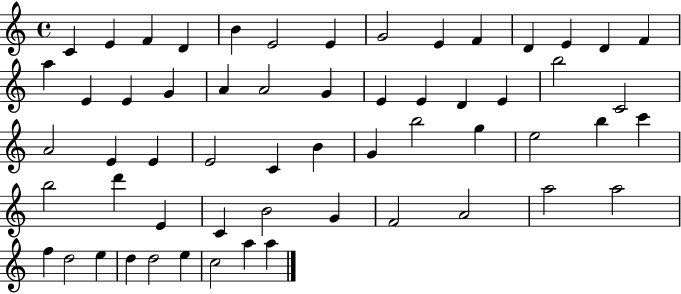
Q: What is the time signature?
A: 4/4